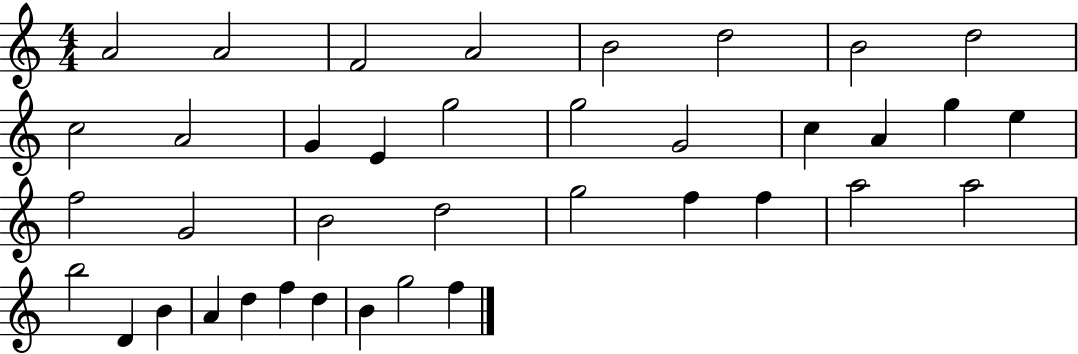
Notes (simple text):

A4/h A4/h F4/h A4/h B4/h D5/h B4/h D5/h C5/h A4/h G4/q E4/q G5/h G5/h G4/h C5/q A4/q G5/q E5/q F5/h G4/h B4/h D5/h G5/h F5/q F5/q A5/h A5/h B5/h D4/q B4/q A4/q D5/q F5/q D5/q B4/q G5/h F5/q